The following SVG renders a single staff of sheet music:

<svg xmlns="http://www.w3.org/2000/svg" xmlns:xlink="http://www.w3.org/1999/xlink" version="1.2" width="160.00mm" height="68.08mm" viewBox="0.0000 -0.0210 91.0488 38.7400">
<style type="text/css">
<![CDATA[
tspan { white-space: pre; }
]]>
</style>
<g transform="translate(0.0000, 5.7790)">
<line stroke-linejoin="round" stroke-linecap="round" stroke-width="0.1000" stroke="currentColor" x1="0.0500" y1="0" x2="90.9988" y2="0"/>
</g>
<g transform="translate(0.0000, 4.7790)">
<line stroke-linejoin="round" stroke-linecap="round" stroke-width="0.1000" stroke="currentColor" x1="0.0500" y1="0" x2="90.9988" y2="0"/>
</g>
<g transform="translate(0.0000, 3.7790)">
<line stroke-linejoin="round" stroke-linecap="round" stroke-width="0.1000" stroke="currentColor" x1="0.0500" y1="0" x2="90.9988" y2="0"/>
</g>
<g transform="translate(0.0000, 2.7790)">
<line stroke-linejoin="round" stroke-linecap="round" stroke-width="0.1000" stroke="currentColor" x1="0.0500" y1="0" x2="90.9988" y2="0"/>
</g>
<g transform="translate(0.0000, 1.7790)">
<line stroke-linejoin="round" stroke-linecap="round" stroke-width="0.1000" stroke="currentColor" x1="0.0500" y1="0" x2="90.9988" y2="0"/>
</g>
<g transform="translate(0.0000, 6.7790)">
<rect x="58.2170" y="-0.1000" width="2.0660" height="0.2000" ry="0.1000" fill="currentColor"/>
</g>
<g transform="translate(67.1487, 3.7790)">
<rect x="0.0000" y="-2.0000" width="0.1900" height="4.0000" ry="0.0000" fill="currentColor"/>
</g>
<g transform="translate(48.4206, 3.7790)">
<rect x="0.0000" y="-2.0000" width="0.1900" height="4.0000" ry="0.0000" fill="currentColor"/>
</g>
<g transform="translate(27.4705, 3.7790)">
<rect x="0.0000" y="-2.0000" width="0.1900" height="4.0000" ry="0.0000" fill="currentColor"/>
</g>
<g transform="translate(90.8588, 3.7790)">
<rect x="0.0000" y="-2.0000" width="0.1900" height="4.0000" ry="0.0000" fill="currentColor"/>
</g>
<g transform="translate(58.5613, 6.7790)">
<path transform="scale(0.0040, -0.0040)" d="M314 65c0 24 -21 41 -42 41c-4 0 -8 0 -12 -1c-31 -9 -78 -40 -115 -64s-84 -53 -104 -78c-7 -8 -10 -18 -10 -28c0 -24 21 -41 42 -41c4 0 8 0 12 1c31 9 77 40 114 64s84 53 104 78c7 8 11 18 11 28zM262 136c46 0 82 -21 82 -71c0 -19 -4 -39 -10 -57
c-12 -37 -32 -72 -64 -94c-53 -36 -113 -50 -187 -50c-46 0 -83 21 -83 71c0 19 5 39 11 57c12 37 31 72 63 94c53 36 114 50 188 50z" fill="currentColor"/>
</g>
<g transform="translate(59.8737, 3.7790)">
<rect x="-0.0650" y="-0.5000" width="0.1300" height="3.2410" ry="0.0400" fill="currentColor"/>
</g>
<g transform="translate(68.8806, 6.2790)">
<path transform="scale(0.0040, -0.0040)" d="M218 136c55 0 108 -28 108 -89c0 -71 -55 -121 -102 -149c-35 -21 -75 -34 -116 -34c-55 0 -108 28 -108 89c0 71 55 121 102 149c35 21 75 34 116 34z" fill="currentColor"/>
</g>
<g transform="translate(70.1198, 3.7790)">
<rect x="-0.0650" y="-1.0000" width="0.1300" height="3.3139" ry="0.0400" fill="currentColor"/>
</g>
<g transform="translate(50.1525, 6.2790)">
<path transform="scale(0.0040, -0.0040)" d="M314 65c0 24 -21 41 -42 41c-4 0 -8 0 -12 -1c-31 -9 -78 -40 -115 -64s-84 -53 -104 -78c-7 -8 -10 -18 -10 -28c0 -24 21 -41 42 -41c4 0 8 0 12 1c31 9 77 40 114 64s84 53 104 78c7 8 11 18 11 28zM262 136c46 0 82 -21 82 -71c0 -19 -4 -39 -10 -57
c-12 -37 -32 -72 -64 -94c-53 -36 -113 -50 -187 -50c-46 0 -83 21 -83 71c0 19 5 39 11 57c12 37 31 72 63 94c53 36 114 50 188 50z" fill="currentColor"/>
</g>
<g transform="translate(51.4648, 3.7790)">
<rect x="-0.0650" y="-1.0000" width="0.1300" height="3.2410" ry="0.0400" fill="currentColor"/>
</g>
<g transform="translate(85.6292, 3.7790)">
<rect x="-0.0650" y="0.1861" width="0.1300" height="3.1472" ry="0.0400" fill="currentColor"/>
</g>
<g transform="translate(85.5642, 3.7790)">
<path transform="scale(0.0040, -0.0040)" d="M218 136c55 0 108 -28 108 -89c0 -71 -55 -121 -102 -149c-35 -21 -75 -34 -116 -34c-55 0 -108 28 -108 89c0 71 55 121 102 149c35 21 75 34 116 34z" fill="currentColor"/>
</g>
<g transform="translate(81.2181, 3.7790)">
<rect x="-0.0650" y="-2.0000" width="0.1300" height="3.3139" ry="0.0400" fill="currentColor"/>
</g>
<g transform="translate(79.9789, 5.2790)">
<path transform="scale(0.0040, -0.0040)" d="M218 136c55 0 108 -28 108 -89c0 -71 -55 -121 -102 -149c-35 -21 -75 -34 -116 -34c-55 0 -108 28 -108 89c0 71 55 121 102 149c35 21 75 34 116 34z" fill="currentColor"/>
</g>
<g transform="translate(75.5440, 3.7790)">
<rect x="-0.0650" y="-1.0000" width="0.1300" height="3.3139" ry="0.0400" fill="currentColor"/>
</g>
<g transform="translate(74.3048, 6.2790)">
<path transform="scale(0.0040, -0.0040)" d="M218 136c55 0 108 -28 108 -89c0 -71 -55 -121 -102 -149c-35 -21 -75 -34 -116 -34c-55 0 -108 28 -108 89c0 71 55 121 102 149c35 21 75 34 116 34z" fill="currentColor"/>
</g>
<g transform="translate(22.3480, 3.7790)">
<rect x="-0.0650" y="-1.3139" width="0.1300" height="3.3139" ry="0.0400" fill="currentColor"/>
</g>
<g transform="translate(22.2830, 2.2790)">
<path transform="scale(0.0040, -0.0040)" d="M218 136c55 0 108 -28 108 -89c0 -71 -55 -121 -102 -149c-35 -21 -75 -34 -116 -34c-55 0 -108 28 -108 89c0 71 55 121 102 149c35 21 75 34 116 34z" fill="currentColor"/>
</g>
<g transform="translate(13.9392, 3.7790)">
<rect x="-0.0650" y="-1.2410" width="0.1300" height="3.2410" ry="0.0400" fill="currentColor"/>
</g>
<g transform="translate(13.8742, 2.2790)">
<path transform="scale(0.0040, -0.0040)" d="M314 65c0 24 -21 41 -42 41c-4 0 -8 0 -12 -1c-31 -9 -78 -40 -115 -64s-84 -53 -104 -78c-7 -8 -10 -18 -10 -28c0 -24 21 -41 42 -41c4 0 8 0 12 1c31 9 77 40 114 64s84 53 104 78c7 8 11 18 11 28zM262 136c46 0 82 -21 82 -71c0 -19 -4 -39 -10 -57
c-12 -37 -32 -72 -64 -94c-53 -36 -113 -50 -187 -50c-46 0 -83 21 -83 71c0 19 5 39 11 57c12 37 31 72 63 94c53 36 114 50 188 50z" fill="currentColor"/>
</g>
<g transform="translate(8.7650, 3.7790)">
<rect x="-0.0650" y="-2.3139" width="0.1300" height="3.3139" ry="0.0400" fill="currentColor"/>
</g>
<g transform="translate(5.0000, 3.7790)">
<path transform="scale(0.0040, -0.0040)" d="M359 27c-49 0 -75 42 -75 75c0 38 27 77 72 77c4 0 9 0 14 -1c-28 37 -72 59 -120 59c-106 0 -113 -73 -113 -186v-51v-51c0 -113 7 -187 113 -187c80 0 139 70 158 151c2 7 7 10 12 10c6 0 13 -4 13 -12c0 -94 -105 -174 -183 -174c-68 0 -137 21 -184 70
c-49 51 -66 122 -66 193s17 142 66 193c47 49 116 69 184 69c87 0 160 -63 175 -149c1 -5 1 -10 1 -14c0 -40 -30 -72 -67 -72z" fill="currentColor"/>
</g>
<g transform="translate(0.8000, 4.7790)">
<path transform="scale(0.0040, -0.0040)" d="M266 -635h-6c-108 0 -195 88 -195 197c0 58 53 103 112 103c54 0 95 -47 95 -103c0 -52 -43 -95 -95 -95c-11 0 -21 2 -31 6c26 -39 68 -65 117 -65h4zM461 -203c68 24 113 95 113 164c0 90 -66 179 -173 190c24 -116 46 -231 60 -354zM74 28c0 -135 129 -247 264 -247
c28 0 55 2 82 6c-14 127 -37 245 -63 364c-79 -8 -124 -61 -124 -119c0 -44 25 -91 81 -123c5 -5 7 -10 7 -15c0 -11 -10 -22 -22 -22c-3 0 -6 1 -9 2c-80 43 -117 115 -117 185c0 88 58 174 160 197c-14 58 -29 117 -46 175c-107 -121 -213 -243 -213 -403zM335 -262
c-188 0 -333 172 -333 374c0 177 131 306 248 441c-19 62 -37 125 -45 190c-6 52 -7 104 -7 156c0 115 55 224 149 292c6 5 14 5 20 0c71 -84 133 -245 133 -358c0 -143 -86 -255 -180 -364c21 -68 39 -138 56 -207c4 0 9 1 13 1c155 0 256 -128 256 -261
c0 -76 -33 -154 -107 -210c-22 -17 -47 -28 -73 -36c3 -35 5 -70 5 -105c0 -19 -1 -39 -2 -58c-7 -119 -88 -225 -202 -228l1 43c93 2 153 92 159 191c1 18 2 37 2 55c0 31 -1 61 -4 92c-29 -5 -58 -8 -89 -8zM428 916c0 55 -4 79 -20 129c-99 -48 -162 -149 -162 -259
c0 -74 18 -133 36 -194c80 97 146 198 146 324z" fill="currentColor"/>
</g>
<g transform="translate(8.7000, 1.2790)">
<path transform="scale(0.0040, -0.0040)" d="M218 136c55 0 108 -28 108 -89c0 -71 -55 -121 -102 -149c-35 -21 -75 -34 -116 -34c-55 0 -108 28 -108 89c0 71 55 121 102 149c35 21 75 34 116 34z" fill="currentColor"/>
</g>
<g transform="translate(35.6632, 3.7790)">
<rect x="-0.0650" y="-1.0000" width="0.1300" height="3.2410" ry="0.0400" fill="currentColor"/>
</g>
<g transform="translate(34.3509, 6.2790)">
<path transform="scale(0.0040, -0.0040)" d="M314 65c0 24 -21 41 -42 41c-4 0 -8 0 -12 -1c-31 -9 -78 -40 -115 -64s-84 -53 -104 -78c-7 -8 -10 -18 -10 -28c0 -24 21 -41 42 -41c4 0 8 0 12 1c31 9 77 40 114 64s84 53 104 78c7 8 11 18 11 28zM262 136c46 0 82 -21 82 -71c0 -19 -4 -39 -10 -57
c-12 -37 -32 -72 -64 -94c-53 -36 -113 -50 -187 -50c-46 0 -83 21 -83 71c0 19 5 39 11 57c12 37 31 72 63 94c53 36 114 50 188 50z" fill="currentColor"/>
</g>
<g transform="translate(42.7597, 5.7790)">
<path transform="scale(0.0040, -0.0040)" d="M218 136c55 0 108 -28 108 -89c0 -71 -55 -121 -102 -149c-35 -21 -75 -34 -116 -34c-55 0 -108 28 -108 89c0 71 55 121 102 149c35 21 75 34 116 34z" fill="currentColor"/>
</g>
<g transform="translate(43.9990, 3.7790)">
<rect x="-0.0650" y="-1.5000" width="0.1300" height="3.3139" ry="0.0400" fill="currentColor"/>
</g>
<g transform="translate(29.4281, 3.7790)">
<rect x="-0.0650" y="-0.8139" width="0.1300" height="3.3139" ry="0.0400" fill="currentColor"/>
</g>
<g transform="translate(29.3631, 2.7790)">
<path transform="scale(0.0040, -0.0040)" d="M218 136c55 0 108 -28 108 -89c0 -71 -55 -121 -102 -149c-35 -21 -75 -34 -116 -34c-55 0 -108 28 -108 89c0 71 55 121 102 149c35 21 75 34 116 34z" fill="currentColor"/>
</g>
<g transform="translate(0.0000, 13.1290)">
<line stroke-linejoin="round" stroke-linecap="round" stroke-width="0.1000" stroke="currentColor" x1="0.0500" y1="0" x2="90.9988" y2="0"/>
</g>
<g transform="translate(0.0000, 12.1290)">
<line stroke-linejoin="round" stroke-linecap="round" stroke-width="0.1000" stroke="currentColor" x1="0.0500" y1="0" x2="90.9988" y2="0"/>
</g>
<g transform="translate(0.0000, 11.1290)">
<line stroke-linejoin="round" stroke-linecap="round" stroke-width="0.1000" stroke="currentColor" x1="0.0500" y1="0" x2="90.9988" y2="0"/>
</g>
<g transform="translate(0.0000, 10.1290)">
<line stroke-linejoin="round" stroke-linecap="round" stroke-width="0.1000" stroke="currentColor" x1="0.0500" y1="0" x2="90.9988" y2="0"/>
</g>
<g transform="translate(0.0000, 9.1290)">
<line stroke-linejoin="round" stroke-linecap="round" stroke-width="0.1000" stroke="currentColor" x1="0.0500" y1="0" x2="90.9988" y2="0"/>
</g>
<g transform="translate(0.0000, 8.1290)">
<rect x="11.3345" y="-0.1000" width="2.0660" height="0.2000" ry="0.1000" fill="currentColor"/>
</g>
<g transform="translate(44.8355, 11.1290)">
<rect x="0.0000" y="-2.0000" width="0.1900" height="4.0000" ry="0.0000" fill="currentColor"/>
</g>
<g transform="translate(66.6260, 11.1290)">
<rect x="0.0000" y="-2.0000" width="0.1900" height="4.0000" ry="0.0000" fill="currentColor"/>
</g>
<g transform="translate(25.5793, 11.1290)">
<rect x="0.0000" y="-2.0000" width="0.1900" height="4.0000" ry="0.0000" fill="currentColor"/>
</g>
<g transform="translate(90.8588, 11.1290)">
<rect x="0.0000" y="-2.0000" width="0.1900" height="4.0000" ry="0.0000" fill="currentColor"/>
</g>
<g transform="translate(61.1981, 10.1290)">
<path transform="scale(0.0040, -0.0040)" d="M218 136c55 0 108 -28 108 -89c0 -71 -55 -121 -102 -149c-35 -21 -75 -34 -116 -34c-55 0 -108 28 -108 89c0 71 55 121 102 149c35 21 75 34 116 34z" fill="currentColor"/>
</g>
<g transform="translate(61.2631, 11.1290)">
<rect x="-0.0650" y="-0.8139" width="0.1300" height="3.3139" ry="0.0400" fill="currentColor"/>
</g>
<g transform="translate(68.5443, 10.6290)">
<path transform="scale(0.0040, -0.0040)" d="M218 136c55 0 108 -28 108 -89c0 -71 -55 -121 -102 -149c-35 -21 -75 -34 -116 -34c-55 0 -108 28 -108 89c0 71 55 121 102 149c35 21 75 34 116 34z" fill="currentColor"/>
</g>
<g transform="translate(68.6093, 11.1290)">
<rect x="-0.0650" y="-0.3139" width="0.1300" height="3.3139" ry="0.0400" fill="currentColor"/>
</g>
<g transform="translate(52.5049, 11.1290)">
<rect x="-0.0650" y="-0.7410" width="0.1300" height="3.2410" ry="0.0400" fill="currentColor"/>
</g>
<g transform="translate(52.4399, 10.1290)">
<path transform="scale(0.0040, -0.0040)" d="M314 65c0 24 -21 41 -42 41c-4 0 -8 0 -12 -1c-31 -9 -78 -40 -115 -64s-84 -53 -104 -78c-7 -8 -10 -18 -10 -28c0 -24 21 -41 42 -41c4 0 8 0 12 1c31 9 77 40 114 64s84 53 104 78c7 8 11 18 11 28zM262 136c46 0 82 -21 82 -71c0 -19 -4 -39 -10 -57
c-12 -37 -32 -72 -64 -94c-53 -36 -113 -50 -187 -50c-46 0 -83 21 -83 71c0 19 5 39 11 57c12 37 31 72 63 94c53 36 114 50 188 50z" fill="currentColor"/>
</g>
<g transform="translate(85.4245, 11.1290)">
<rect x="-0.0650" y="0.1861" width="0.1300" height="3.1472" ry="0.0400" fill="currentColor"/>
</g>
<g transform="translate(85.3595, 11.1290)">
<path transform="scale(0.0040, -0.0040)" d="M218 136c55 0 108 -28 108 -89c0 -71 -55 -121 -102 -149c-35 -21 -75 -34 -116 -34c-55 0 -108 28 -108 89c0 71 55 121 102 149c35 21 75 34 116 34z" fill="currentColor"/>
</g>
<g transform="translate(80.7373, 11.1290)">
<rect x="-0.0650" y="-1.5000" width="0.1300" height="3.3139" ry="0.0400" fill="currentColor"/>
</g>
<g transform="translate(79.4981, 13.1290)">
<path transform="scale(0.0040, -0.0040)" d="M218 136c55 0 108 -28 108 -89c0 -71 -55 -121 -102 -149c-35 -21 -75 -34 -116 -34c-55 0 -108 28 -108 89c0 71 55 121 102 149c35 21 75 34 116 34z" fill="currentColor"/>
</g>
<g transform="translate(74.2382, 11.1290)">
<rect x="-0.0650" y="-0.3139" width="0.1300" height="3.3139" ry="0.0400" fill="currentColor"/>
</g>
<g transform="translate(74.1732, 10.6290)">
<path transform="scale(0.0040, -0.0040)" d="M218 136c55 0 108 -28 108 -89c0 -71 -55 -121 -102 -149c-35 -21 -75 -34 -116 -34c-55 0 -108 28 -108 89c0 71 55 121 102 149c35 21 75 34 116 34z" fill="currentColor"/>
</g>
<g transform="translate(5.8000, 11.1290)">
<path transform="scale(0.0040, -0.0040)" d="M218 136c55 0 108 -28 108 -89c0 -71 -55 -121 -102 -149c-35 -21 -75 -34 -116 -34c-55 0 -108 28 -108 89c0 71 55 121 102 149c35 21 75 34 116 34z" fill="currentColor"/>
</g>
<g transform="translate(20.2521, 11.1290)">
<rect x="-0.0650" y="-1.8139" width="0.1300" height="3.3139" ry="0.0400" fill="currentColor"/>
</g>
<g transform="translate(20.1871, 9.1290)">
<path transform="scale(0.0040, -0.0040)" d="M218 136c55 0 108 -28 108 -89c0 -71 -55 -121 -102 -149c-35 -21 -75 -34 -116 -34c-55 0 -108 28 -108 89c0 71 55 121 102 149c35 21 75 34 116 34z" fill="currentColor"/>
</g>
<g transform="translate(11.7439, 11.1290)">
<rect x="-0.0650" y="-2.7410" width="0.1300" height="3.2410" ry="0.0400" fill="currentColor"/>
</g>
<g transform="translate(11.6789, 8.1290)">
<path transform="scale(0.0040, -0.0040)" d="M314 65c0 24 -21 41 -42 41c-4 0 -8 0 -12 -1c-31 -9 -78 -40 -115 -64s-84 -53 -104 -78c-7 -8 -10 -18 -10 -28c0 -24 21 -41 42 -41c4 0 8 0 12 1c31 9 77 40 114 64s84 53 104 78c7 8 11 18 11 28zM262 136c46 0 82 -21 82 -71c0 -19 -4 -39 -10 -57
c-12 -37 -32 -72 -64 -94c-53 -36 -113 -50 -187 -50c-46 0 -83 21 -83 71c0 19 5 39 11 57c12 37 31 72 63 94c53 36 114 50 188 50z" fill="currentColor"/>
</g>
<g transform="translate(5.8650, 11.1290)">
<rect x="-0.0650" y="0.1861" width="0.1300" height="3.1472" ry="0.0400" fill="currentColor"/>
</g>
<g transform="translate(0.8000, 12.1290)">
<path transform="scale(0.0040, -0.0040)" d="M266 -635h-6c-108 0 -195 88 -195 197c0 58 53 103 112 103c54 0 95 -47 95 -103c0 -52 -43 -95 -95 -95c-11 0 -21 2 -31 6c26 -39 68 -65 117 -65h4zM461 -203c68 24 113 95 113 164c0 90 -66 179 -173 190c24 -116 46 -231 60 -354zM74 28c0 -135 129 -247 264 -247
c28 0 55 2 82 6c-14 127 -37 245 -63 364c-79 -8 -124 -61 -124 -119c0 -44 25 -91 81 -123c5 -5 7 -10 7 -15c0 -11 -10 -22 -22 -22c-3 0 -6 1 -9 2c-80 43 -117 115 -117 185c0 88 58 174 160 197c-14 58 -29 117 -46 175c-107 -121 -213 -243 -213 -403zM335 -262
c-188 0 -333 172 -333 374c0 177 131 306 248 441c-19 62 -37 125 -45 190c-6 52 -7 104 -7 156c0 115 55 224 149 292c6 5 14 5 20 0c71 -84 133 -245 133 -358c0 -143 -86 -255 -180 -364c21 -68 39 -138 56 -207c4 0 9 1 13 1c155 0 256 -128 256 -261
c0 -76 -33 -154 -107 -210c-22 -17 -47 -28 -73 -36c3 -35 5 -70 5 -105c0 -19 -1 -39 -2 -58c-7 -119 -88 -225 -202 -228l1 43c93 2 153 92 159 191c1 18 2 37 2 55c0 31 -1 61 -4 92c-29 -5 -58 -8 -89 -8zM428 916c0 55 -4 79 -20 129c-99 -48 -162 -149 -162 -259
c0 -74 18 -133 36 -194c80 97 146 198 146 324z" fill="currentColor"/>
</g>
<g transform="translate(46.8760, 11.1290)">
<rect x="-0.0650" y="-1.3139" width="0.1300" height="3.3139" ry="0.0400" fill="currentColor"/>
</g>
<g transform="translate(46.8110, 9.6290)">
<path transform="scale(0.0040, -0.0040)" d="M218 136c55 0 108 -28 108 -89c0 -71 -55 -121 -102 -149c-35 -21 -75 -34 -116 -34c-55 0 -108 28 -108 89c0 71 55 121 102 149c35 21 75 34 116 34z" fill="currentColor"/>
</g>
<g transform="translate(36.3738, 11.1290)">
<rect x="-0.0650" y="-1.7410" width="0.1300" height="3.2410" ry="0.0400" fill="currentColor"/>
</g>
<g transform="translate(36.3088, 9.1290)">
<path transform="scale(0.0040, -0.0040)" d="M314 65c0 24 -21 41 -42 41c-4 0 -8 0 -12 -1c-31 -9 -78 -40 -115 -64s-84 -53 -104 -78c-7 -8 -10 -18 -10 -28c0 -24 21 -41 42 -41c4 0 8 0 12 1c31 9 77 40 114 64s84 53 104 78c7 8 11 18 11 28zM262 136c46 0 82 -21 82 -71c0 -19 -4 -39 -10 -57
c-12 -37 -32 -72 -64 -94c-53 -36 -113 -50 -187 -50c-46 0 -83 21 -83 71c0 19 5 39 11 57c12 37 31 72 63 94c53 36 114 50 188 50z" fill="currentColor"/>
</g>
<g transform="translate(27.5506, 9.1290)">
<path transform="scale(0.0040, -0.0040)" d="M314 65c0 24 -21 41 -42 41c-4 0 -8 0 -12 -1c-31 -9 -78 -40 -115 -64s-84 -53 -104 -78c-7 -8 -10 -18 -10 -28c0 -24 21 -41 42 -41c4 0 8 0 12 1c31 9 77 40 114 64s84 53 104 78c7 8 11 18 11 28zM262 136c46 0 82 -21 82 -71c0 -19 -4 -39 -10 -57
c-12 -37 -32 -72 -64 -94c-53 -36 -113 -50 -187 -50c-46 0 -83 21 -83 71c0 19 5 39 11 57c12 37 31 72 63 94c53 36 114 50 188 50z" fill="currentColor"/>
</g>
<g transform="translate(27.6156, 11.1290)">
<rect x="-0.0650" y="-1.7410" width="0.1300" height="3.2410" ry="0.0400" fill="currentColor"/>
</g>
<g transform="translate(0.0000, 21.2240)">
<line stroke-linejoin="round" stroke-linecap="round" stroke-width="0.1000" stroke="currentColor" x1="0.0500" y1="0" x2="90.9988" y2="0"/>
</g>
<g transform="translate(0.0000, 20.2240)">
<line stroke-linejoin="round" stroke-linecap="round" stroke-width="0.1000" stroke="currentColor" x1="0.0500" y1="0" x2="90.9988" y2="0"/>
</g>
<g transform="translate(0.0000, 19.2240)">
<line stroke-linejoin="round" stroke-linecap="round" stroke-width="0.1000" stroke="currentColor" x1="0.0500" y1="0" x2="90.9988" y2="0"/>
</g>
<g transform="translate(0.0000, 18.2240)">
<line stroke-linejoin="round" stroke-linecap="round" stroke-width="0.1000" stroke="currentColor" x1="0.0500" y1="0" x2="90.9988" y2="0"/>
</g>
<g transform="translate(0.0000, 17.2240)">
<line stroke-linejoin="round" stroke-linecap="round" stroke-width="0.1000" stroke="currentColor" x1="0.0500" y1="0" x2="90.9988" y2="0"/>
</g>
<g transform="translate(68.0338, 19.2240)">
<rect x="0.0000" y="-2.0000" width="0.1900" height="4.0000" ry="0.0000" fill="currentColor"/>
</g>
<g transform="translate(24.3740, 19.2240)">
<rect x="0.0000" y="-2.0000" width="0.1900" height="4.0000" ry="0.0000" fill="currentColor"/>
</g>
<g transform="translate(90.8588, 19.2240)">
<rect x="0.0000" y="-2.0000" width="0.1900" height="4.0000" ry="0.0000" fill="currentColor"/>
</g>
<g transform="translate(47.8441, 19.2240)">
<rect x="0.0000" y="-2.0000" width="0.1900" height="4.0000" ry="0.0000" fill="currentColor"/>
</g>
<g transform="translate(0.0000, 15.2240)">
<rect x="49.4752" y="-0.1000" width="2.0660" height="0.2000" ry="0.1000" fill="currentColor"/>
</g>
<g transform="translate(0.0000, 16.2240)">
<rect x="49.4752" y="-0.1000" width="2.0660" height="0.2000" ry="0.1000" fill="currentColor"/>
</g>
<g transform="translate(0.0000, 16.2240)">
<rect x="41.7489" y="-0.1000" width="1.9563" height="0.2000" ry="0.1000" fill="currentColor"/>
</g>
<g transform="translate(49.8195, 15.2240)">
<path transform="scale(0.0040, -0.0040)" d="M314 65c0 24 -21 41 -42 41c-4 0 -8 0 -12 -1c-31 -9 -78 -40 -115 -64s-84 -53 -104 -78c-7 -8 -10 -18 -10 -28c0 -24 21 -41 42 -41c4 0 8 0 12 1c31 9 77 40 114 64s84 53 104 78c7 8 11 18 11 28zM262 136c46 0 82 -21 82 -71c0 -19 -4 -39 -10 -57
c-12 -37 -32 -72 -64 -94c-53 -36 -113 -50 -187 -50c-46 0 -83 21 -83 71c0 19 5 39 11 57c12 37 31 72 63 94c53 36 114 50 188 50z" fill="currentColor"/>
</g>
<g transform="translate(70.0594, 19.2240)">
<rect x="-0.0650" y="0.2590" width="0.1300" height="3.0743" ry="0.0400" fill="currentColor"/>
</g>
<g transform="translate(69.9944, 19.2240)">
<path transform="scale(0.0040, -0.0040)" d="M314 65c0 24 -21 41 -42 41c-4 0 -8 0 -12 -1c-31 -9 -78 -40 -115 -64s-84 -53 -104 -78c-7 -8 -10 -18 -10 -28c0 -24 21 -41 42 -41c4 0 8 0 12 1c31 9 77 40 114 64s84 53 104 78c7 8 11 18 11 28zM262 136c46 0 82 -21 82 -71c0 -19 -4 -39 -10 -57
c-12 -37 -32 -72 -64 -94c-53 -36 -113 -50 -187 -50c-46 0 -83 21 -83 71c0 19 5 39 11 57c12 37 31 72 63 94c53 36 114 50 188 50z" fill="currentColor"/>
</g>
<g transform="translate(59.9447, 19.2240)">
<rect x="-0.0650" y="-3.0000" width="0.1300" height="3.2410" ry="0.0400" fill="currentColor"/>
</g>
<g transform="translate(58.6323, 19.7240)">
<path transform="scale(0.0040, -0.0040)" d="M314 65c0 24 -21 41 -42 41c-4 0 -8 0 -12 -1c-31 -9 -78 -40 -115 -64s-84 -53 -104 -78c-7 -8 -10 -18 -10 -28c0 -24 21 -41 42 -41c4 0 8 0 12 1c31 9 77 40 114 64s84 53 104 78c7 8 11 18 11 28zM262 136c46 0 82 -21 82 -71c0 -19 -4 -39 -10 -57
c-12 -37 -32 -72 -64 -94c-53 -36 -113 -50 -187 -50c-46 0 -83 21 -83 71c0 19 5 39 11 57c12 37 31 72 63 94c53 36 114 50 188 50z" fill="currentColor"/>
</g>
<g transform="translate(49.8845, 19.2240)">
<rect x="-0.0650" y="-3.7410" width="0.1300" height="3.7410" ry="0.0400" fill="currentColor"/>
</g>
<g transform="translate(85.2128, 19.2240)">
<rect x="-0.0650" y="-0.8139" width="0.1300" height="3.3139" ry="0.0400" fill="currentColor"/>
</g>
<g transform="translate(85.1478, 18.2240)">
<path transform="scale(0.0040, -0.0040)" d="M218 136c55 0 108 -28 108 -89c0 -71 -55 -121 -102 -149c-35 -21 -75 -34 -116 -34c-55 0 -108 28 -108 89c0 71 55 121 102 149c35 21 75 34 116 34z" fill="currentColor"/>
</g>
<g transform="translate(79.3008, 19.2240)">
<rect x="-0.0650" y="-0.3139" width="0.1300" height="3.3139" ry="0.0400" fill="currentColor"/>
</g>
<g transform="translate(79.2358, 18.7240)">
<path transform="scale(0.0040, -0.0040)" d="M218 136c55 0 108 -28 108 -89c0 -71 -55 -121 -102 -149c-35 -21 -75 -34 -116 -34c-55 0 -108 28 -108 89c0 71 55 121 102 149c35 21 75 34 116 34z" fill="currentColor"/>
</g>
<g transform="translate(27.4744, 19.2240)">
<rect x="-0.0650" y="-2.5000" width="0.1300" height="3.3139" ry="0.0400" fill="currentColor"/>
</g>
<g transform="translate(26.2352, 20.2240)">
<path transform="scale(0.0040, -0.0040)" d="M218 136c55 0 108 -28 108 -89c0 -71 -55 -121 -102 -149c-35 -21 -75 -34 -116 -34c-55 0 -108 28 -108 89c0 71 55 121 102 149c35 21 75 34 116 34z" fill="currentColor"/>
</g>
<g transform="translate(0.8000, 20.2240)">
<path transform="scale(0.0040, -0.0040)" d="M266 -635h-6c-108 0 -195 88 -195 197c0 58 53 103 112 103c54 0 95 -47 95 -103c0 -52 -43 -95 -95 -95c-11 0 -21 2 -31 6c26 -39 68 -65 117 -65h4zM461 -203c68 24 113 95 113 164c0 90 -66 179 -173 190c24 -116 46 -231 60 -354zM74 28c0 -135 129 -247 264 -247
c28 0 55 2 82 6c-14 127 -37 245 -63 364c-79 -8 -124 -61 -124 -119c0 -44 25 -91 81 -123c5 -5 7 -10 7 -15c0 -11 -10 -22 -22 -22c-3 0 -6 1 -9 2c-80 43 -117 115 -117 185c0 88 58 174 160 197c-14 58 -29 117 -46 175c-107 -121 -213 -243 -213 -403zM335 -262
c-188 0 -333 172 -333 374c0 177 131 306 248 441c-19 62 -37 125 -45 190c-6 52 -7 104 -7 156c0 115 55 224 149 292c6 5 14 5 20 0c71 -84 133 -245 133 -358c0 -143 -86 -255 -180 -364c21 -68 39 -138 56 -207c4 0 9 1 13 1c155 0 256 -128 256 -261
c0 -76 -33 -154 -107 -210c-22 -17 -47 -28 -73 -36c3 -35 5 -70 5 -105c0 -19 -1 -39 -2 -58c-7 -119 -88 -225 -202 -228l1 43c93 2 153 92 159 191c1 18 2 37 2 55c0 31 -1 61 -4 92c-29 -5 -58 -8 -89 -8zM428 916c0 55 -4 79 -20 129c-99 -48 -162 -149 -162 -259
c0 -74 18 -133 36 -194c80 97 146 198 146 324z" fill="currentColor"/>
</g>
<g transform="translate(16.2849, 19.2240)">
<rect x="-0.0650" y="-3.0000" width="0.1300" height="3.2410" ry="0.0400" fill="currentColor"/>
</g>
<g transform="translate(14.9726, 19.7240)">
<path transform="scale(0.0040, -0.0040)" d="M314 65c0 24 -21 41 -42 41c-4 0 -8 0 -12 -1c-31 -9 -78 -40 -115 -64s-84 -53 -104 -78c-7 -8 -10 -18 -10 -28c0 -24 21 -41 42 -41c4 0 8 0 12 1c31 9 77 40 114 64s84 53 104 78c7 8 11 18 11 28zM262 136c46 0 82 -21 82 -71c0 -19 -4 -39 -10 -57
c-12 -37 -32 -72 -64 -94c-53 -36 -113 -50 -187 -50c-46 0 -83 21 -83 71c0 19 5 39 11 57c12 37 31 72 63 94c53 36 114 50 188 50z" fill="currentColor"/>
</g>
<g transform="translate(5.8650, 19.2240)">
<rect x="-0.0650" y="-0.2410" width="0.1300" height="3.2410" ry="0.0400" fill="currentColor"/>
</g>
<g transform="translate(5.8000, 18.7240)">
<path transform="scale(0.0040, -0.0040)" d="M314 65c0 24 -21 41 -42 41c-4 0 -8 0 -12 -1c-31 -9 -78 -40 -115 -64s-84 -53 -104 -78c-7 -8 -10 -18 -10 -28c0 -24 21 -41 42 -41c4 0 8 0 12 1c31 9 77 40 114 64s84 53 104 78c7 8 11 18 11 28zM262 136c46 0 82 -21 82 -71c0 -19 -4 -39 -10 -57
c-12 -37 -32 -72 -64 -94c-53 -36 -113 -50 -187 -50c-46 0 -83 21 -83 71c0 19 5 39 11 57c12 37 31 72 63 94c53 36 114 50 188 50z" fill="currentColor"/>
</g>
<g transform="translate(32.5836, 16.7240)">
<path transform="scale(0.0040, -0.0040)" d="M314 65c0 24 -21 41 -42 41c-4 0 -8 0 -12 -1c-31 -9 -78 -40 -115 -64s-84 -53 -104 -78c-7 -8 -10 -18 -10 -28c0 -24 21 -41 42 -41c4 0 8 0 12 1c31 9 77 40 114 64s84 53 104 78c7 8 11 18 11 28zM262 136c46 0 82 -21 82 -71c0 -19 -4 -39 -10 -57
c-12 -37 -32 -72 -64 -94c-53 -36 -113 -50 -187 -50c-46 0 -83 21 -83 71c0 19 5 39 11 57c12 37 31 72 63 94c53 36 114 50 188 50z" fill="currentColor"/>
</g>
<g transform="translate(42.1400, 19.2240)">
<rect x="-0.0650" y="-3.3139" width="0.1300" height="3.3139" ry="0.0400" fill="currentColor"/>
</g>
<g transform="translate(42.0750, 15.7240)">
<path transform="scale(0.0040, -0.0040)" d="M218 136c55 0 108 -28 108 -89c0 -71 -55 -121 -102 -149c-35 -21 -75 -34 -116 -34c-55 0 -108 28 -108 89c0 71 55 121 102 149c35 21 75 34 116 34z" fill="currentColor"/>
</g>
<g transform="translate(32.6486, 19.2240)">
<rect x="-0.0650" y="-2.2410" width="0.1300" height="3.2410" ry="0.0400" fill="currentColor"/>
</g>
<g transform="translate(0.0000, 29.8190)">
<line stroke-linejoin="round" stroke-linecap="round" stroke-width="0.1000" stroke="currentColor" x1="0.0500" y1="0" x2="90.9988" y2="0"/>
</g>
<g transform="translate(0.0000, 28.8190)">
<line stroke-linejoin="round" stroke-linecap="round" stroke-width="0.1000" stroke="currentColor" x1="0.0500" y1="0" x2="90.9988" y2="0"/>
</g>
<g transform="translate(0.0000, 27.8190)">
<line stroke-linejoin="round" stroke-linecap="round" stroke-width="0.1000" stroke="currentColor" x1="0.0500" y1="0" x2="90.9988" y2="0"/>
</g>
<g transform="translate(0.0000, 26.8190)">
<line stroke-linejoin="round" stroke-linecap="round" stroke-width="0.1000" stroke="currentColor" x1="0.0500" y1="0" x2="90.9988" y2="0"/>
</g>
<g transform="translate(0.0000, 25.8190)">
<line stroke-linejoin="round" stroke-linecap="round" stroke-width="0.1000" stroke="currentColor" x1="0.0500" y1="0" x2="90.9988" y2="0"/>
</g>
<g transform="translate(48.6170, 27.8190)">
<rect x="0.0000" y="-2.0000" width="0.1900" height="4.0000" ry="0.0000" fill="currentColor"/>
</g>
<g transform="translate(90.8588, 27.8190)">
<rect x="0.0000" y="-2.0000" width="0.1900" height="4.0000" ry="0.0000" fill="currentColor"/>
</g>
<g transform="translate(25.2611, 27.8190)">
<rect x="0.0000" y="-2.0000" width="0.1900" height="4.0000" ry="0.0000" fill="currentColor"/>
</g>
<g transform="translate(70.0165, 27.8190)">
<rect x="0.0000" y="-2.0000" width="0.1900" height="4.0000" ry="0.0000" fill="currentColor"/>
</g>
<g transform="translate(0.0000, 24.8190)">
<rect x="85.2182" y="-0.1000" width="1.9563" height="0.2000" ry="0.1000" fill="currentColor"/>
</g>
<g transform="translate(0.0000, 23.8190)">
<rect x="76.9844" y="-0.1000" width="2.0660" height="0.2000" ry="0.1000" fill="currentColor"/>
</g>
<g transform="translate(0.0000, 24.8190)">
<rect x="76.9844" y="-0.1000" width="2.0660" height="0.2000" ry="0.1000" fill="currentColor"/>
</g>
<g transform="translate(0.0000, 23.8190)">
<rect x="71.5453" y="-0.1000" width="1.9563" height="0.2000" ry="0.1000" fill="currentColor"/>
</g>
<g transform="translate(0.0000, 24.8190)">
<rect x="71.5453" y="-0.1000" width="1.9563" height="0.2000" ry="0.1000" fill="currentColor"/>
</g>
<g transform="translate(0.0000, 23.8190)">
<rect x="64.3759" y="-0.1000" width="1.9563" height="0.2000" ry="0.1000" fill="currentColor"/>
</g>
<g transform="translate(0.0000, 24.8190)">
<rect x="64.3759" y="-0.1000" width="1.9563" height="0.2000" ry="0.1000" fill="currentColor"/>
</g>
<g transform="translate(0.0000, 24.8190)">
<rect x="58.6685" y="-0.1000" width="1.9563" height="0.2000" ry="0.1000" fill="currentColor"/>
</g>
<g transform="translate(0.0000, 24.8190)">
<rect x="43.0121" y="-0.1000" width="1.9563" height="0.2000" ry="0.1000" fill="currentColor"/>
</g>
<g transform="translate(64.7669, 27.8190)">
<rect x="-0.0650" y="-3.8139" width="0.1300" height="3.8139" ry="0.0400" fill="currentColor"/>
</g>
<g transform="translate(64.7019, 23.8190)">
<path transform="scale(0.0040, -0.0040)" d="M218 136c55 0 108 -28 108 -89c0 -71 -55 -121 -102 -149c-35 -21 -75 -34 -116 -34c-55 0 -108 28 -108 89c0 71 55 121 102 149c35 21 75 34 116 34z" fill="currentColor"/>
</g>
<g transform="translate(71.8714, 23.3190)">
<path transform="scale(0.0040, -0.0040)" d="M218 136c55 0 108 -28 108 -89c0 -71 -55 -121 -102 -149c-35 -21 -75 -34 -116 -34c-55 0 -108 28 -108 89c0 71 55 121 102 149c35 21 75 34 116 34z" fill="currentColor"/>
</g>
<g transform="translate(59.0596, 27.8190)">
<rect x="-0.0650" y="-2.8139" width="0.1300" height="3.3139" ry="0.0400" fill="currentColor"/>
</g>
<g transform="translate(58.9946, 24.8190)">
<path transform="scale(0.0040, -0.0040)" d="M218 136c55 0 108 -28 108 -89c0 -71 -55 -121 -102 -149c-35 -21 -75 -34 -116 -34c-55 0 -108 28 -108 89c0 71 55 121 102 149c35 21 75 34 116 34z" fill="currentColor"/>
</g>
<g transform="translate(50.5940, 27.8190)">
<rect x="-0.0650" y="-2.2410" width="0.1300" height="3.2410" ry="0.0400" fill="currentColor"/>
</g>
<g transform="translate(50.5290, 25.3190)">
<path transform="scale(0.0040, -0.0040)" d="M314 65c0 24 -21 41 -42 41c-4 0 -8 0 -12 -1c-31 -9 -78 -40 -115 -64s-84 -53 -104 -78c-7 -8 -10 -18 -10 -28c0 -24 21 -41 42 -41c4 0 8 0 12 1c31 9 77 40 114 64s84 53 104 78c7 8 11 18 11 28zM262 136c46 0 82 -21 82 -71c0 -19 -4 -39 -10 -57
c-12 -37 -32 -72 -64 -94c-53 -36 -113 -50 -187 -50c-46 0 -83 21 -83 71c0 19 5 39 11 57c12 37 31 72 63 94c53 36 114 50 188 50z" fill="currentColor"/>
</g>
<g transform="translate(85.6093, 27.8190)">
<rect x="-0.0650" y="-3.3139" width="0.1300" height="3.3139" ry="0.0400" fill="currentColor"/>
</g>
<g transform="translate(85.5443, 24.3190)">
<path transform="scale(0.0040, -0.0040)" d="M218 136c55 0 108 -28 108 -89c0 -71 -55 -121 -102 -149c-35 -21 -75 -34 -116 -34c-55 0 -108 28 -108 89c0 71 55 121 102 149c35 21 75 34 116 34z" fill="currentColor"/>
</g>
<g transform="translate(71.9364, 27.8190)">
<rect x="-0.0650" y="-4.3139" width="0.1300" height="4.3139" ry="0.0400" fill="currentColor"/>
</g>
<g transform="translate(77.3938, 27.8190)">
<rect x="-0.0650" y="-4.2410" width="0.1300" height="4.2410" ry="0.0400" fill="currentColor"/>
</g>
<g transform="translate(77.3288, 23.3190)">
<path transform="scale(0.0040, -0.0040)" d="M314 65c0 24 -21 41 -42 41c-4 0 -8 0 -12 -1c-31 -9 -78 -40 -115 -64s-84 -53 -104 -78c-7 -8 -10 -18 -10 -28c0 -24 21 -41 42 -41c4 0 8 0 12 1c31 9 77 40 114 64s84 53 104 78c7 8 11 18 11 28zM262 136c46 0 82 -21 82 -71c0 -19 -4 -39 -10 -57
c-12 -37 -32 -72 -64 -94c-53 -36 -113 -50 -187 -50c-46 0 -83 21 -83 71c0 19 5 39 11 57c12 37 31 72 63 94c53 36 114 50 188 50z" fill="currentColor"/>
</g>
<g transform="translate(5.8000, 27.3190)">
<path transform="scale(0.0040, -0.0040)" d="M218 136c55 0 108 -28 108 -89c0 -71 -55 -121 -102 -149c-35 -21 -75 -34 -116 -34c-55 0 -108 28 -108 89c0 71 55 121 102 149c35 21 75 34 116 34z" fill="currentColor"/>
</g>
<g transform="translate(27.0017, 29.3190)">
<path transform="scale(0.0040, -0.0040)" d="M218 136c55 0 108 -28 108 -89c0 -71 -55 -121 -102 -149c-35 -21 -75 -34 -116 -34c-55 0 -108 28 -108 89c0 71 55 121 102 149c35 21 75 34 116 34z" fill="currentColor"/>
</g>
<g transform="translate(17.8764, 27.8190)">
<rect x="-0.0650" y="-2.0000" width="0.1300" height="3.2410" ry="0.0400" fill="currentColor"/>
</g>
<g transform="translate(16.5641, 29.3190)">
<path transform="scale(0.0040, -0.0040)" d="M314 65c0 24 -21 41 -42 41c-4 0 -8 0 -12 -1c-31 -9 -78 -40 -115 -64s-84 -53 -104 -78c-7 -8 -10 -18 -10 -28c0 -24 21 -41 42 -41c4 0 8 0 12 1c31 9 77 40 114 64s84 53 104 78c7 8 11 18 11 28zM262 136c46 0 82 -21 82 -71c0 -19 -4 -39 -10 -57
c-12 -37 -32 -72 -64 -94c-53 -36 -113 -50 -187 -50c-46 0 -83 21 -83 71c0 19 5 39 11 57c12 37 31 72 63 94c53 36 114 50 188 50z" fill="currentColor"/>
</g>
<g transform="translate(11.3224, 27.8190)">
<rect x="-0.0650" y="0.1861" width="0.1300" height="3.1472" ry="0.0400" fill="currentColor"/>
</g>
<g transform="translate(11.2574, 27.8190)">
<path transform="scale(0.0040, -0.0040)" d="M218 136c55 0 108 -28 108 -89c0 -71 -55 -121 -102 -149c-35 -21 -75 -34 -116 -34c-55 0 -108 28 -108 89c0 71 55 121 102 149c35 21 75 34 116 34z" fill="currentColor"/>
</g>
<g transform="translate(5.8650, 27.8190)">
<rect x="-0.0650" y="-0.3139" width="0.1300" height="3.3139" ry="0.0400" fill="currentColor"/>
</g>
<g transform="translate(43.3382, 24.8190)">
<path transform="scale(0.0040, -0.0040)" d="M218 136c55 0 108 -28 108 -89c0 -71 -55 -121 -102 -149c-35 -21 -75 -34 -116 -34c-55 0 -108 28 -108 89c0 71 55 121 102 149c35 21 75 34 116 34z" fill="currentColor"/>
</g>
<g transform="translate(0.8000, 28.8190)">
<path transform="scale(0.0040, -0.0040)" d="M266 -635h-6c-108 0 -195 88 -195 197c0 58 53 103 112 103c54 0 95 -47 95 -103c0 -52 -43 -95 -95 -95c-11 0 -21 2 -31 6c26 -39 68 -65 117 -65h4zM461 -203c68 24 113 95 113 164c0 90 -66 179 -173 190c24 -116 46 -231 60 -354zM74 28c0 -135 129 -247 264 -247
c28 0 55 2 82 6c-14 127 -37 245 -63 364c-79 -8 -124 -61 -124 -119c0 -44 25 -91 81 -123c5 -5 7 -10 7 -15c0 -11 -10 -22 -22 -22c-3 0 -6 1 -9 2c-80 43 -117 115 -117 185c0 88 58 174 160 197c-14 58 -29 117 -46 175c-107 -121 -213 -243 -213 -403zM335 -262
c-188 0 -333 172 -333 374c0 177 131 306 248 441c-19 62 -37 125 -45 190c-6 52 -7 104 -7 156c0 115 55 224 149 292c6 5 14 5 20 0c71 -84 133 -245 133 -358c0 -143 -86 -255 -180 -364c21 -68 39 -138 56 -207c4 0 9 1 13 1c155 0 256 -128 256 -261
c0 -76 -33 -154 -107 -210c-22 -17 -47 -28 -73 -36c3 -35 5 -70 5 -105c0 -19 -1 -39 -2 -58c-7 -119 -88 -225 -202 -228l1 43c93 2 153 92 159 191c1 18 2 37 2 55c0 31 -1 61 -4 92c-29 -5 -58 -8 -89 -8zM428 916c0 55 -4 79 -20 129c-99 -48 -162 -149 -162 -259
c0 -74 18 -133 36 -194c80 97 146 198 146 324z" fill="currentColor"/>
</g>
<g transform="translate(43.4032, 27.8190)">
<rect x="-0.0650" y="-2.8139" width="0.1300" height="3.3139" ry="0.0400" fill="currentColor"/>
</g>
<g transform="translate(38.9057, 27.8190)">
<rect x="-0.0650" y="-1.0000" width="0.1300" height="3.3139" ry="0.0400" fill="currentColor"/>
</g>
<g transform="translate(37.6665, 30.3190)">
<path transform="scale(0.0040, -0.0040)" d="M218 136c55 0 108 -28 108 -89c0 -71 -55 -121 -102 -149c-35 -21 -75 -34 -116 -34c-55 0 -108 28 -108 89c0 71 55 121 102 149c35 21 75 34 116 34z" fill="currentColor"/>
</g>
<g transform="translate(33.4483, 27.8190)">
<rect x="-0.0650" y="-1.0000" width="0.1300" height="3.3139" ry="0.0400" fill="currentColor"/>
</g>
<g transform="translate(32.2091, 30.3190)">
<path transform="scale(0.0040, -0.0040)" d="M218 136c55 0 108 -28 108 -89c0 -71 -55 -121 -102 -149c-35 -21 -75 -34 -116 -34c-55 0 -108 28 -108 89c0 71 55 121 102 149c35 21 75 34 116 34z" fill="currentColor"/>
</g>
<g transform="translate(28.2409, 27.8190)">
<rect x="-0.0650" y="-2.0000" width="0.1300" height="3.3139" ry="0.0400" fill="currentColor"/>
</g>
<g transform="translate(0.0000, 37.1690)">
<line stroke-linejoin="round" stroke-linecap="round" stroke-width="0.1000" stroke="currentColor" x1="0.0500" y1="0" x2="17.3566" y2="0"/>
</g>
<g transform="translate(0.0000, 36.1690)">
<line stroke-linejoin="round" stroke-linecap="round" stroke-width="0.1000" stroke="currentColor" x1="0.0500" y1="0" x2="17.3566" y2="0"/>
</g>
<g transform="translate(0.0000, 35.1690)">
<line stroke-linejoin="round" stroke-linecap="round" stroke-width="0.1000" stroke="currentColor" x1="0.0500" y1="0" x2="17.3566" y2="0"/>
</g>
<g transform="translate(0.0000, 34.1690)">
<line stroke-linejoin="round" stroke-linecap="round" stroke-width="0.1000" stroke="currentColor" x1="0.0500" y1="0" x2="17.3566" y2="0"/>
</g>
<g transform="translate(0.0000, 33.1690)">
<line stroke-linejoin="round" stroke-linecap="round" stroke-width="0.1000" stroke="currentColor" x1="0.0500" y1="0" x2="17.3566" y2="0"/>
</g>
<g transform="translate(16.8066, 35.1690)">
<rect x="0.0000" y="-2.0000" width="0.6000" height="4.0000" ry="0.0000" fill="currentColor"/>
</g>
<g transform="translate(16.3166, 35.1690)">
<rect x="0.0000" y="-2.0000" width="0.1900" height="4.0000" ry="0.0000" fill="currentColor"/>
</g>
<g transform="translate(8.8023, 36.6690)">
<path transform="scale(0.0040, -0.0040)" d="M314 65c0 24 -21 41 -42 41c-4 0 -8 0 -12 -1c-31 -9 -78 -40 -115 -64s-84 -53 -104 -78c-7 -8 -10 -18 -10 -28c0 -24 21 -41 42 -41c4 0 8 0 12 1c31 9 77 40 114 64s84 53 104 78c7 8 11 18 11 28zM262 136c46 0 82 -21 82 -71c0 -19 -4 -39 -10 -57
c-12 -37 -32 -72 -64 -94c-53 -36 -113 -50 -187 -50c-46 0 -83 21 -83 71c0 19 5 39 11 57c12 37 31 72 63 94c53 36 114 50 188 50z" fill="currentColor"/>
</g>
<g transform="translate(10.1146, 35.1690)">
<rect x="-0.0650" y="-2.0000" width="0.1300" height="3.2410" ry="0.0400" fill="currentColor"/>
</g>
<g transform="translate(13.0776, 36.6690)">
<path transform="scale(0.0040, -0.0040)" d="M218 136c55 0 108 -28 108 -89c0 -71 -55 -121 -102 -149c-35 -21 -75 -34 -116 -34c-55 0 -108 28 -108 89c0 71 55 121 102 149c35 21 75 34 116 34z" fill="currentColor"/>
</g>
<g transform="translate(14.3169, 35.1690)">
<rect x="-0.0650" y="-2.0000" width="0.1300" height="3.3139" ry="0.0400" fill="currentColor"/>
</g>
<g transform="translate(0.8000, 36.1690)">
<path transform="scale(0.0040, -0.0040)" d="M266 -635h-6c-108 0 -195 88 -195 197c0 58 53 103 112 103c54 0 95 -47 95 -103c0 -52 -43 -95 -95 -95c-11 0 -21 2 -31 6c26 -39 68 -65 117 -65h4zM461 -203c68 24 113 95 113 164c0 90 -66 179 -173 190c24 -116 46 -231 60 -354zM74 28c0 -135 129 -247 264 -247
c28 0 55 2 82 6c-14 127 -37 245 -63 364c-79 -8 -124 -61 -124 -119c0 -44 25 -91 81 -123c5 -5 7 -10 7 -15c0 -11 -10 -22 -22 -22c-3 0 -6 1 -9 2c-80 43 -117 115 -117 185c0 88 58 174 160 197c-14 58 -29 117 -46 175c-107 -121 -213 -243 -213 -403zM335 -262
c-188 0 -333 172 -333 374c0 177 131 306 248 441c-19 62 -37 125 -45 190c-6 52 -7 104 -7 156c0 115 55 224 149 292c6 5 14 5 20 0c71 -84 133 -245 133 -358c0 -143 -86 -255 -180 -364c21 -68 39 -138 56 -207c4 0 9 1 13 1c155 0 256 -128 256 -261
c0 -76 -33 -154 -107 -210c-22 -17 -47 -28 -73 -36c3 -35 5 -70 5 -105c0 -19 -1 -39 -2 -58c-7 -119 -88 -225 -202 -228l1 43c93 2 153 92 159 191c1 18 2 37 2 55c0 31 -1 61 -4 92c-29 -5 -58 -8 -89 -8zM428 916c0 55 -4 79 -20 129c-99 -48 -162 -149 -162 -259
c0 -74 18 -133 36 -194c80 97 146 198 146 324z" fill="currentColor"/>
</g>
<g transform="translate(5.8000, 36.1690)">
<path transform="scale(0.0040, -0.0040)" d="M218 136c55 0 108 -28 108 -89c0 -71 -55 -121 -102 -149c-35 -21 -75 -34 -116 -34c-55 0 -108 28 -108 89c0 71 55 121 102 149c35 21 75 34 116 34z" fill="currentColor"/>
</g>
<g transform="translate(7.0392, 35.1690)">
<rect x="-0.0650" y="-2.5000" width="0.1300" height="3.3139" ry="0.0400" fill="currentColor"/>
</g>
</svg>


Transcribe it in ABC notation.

X:1
T:
M:C
L:1/8
K:C
g2 e4 e2 | d2 D4 E2 | D4 C4 | D2 D2 F2 B2 |
B2 a4 f2 | f4 f4 | e2 d4 d2 | c2 c2 E2 B2 |
c4 A4 | G2 g4 b2 | c'4 A4 | B4 c2 d2 |
c2 B2 F4 | F2 D2 D2 a2 | g4 a2 c'2 | d'2 d'4 b2 |
G2 F4 F2 |]